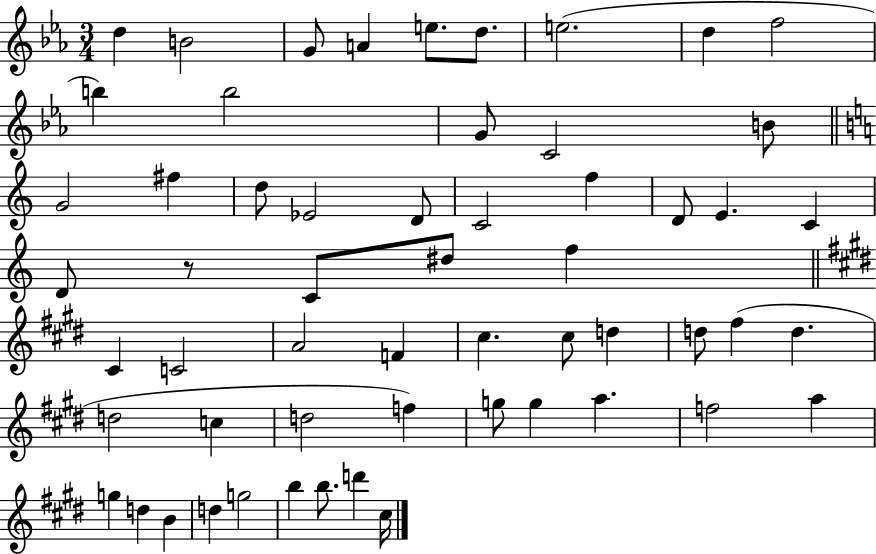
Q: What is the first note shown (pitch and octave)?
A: D5